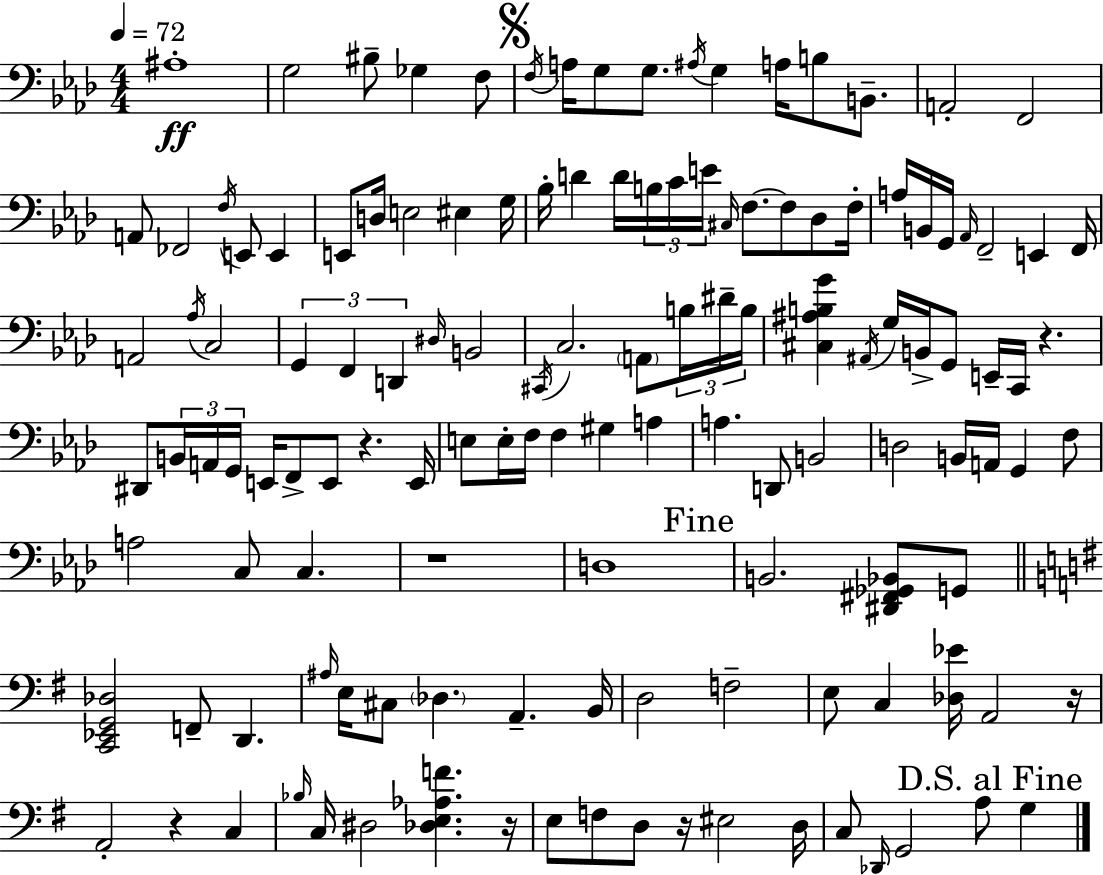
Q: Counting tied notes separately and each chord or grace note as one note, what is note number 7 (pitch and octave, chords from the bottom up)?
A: A3